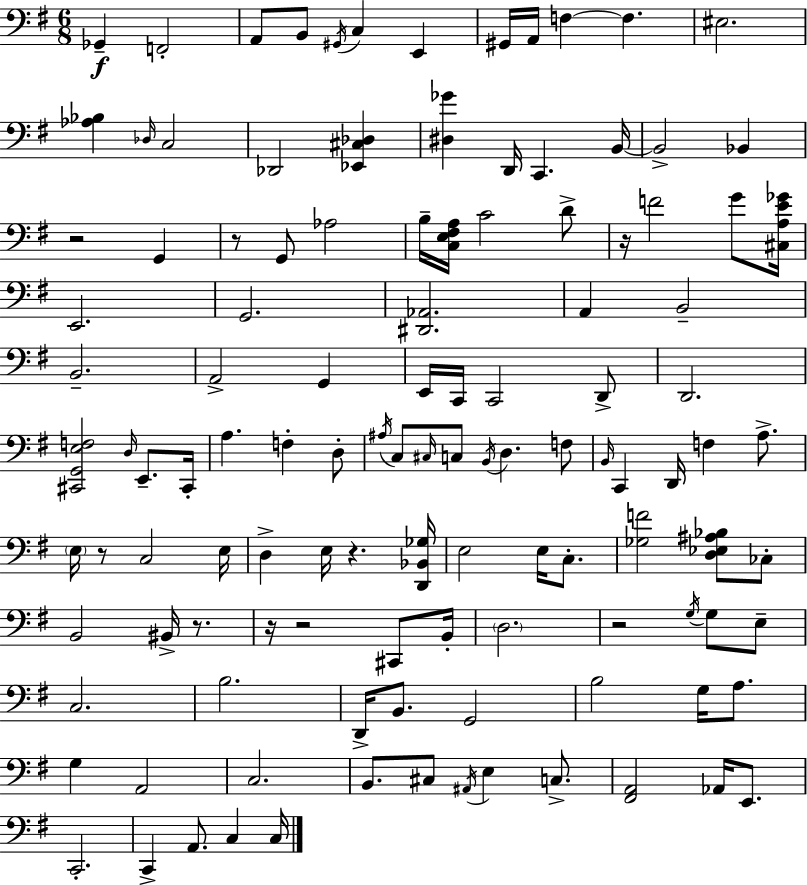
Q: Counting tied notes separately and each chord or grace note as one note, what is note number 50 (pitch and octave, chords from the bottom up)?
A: C#2